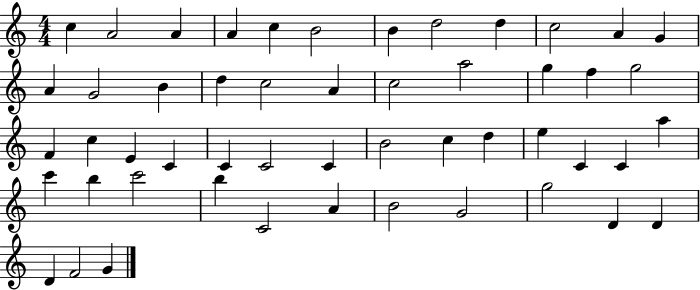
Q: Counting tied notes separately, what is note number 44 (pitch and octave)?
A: B4